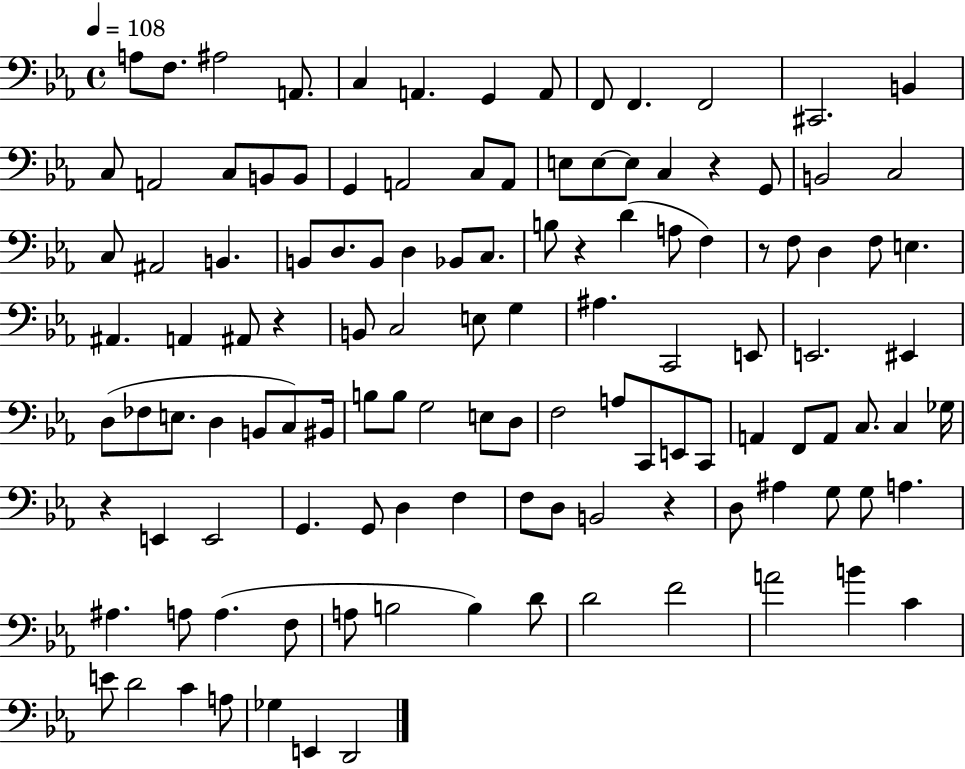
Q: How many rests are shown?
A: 6